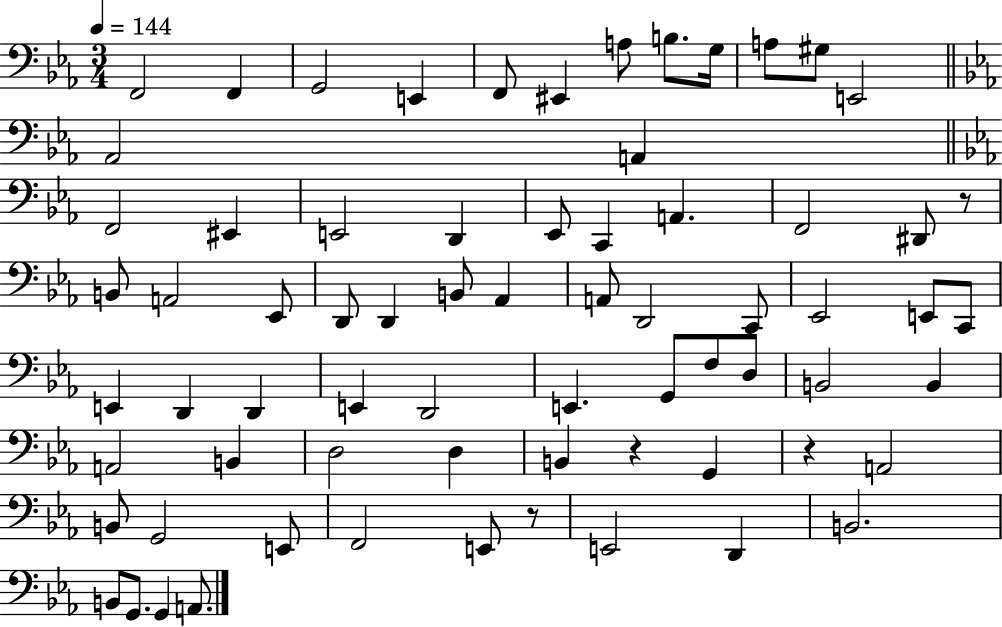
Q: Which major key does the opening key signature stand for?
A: Eb major